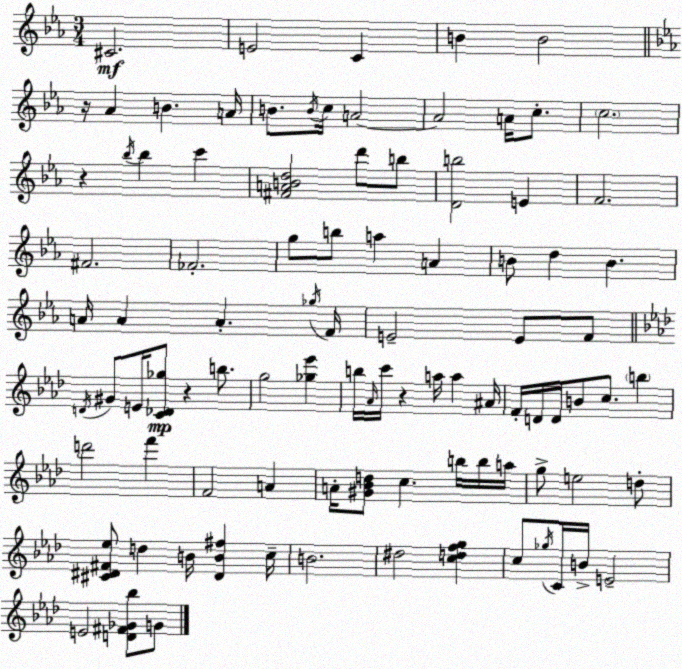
X:1
T:
M:3/4
L:1/8
K:Cm
!mf!^C6 | =E4 C2 | =B2 =B4 ||
K:Eb
z/2 A2 =B3 =A/2 | =B3/2 {/=B/2} c/2 =A4- | =A4 =A/2 .c3/2 | c6 |
z2 {/b/2} b2 c'2 | [^F=A=Bd]4 d' =b | [D=b]4 =E2 | F6 |
^F6 | ._F6 | g =b =a2 =A2 | =B d2 =B3 |
=A/2 =A2 .=A3 {/_g/2} F/2 | !tenuto!=E4 =E F ||
K:Fm
{/=D/2} ^G =E/2 !mp![C_D_g] z2 =b3/2 | g4 [_ge']2 | =b/2 {A/2} c'/2 z2 =a/2 =a2 ^A/2 | .F/2 =D/2 =D/2 =B c3/2 =b2 |
=d'4 f'2 | F4 =A2 | .=A/2 [^GB=d] c3 =b/2 =b/2 =a/2 | !accent!g =e4 .=d |
[^C^D^Fe] =d2 =B/2 [^D=B^f]2 !tenuto!=c/2 | =B6 | ^d4 [c=dfg]2 | c {/_g/2} C/2 !accent!=B/2 !tenuto!=E4 |
=E4 [=D^F_Gb] =G |]